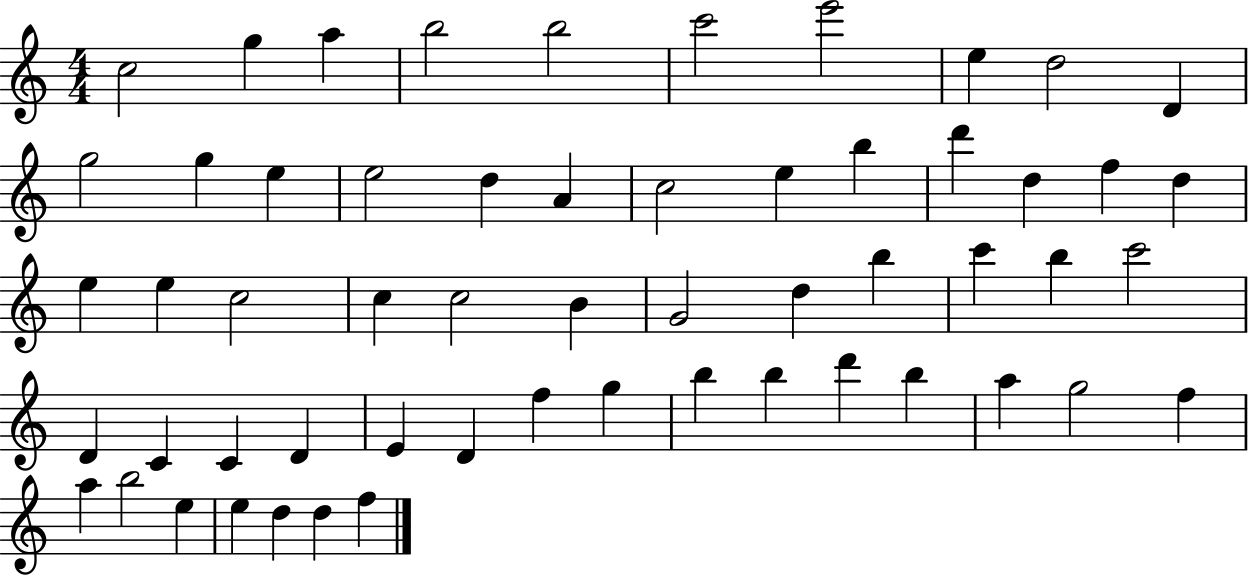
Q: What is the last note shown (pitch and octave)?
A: F5